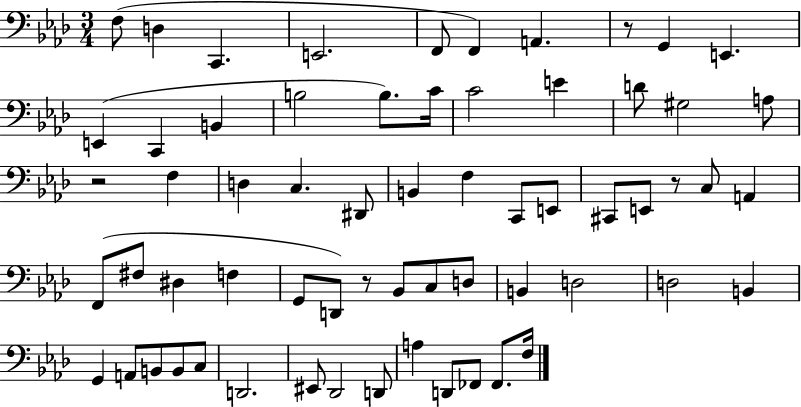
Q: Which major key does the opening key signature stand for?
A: Ab major